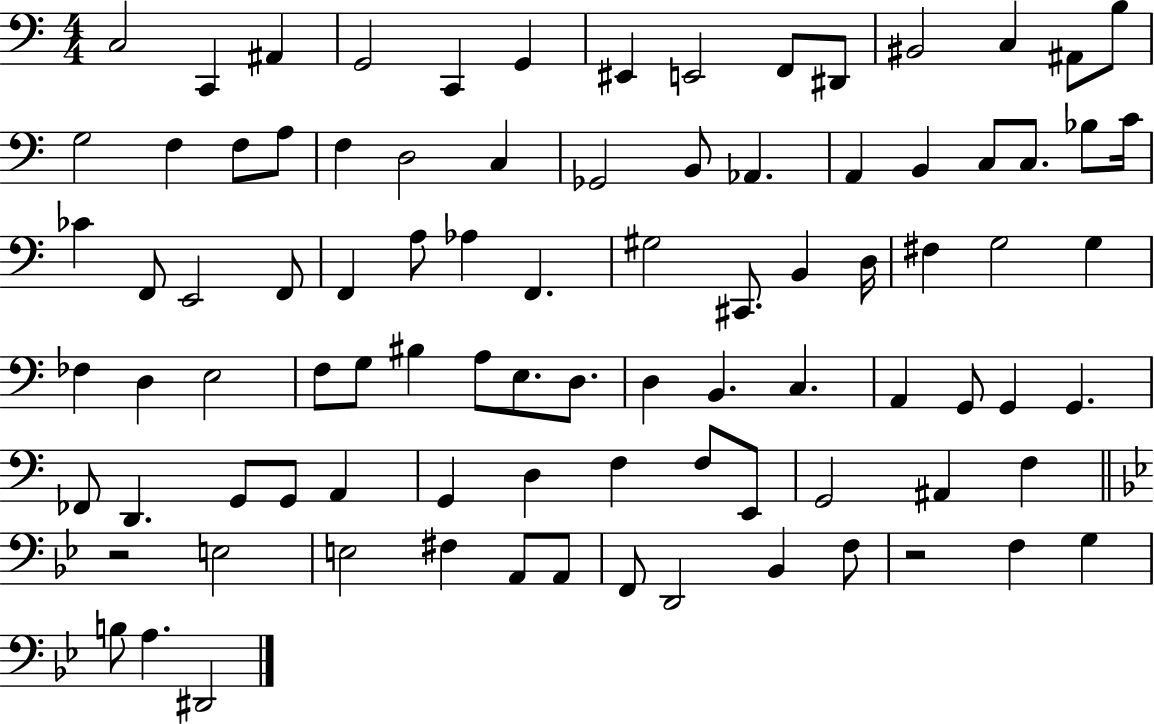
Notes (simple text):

C3/h C2/q A#2/q G2/h C2/q G2/q E#2/q E2/h F2/e D#2/e B#2/h C3/q A#2/e B3/e G3/h F3/q F3/e A3/e F3/q D3/h C3/q Gb2/h B2/e Ab2/q. A2/q B2/q C3/e C3/e. Bb3/e C4/s Cb4/q F2/e E2/h F2/e F2/q A3/e Ab3/q F2/q. G#3/h C#2/e. B2/q D3/s F#3/q G3/h G3/q Fb3/q D3/q E3/h F3/e G3/e B#3/q A3/e E3/e. D3/e. D3/q B2/q. C3/q. A2/q G2/e G2/q G2/q. Fb2/e D2/q. G2/e G2/e A2/q G2/q D3/q F3/q F3/e E2/e G2/h A#2/q F3/q R/h E3/h E3/h F#3/q A2/e A2/e F2/e D2/h Bb2/q F3/e R/h F3/q G3/q B3/e A3/q. D#2/h